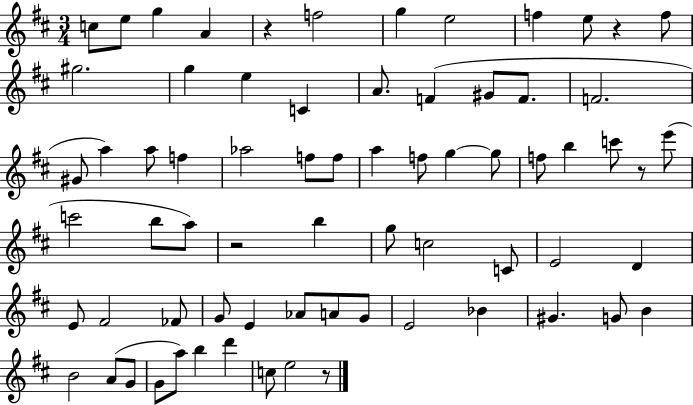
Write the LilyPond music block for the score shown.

{
  \clef treble
  \numericTimeSignature
  \time 3/4
  \key d \major
  c''8 e''8 g''4 a'4 | r4 f''2 | g''4 e''2 | f''4 e''8 r4 f''8 | \break gis''2. | g''4 e''4 c'4 | a'8. f'4( gis'8 f'8. | f'2. | \break gis'8 a''4) a''8 f''4 | aes''2 f''8 f''8 | a''4 f''8 g''4~ g''8 | f''8 b''4 c'''8 r8 e'''8( | \break c'''2 b''8 a''8) | r2 b''4 | g''8 c''2 c'8 | e'2 d'4 | \break e'8 fis'2 fes'8 | g'8 e'4 aes'8 a'8 g'8 | e'2 bes'4 | gis'4. g'8 b'4 | \break b'2 a'8( g'8 | g'8 a''8) b''4 d'''4 | c''8 e''2 r8 | \bar "|."
}